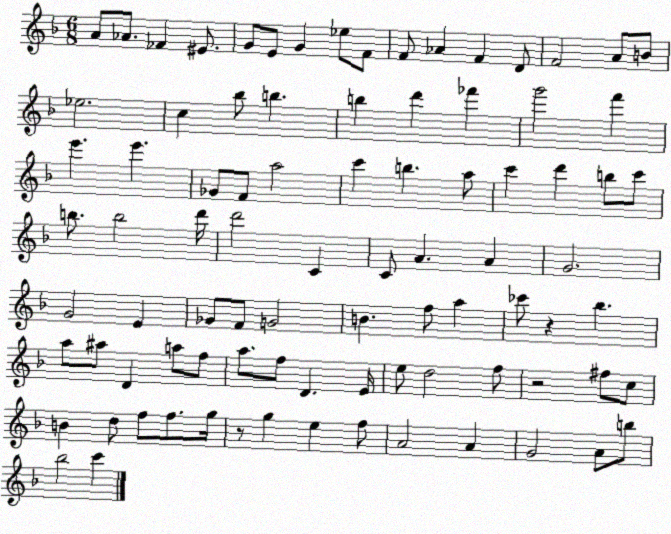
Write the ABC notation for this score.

X:1
T:
M:6/8
L:1/8
K:F
A _A3/2 _F2 ^E3/2 | G E G2 _e F | F _A2 F2 D | F4 A =B |
_e6 | c2 b =b3 | =b2 d'2 _f'2 | g'4 f'2 |
e'3 e'3 | _G F a4 | c'2 =b3 a | c'2 d'2 =b c' |
=b3/2 =b4 d'/2 | d'4 C2 | C A3 A2 | G6 |
G4 E2 | _G F =G4 | =B3 f a2 | _c' z2 b3 |
a ^a D2 =a f | a3/2 f D3 E/2 | e d4 f | z4 ^f c |
=B2 d f f3/2 g/2 | z g2 e2 f | A4 A2 | G4 A =b |
b4 c'2 |]